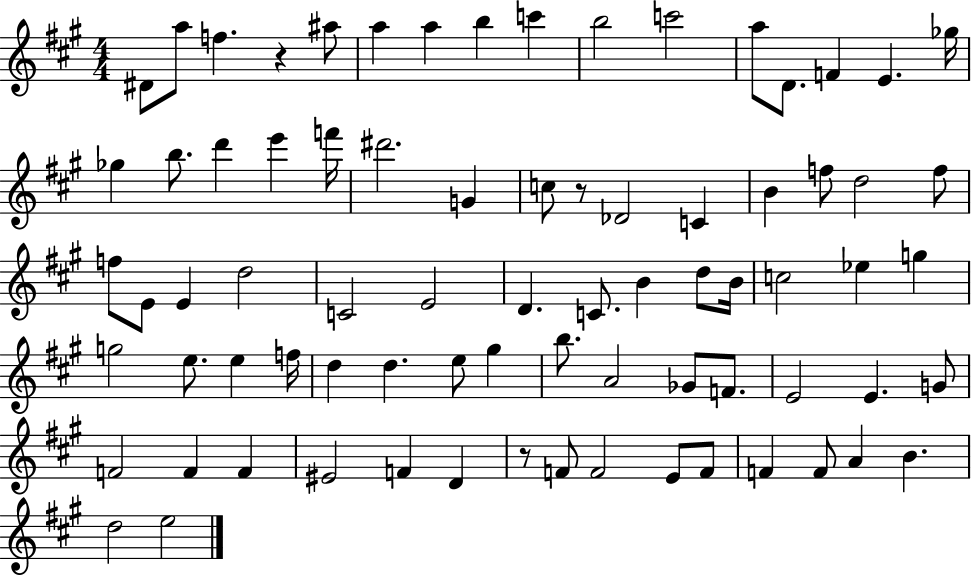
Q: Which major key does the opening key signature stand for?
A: A major